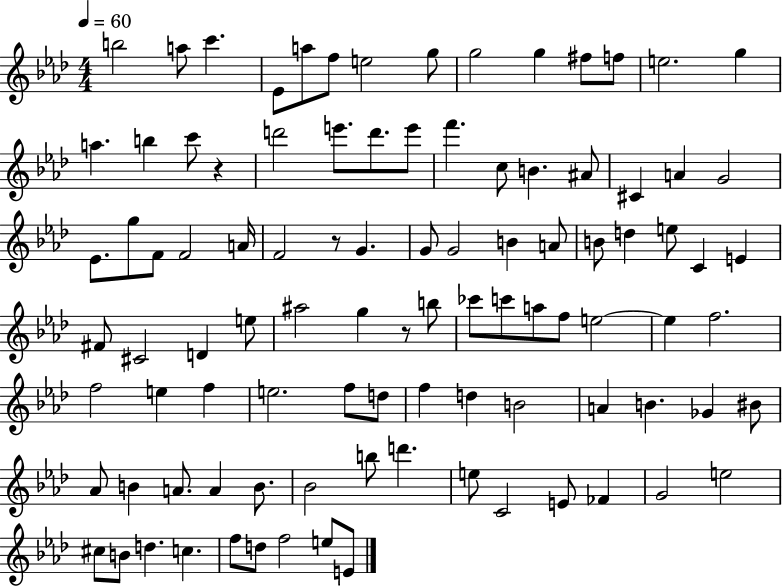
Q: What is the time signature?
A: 4/4